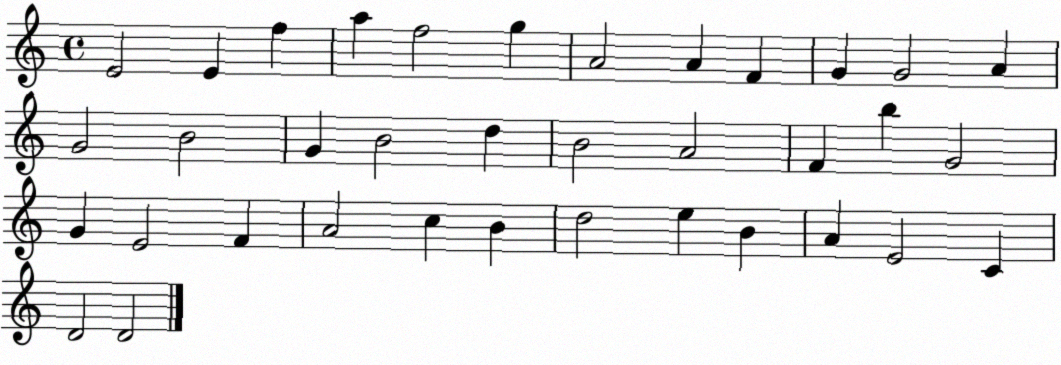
X:1
T:
M:C
L:1/8
K:C
E4 E2 f2 | a2 f4 g2 | A4 A2 F2 | G2 G4 A2 |
G4 B4 | G2 B4 d2 | B4 A4 | F2 b2 G4 |
G2 E4 F2 | A4 c2 B2 | d4 e2 B2 | A2 E4 C2 |
D4 D4 |]